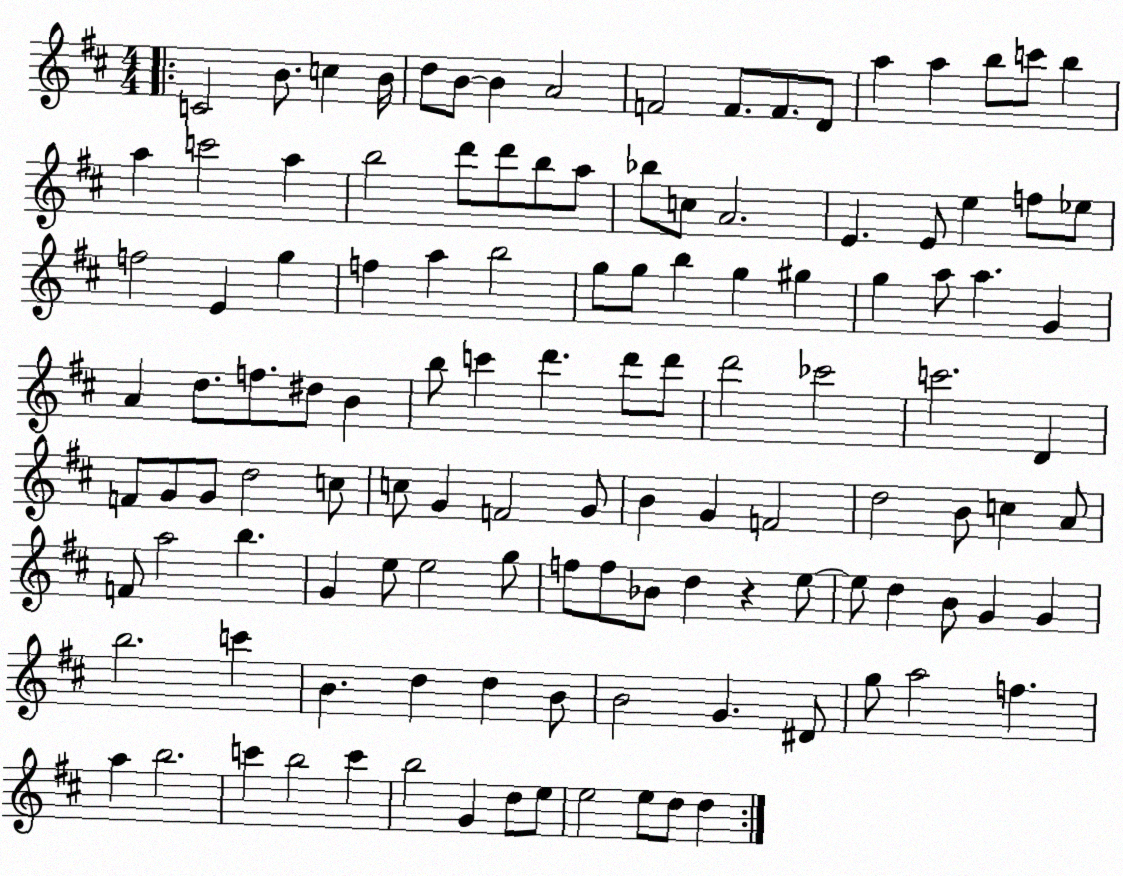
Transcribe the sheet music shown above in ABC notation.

X:1
T:
M:4/4
L:1/8
K:D
|: =C4 B3/2 =c2 B/2 | d B- B2 A4 | =F4 =F3/2 =F3/2 D | a2 a2 b =c' b2 |
a2 =c'4 a2 | b4 d' d' b a | _b =c A6 | E3 E e2 =f _e |
=f4 E2 g2 | =f2 a2 b4 | g g b2 g2 ^g2 | g2 a a3 G2 |
A2 d3/2 =f3/2 ^d B2 | b =c'2 d'3 d' d' | d'4 _c'4 | =c'6 D2 |
=F G G d4 =c | =c G2 =F4 G | B2 G2 =F4 | d4 B =c2 A |
=F a4 b3 | G2 e e4 g | =f =f _B d2 z2 e- | e d2 B G2 G2 |
b6 =c'2 | B3 d2 d2 B | B4 G3 ^D | g a4 =f3 |
a2 b6 | =c'2 b4 =c'2 | b4 G2 d e | e4 e d d2 :|